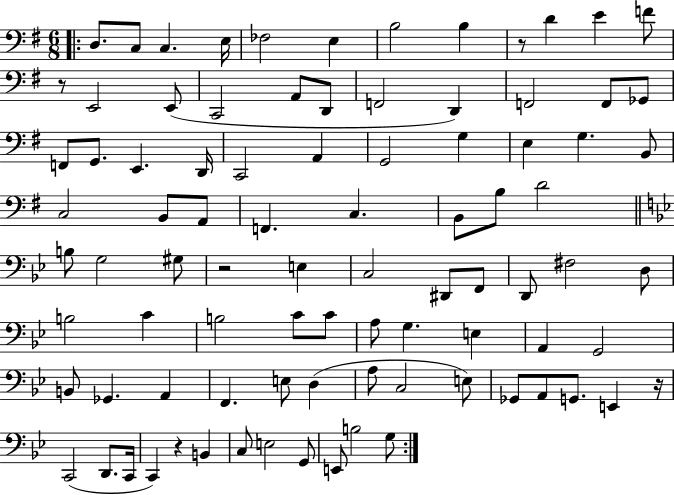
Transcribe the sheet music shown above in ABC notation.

X:1
T:
M:6/8
L:1/8
K:G clef=bass
|: D,3/2 C, C,3 E,/2 | _F,4 E,2 | B,4 B,2 | z D2 E2 =F |
z E,,4 (E,, | C,,4 A,, D,, | =F,,4 D,,2) | =F,,4 =F,, _G,, |
=F,, G,,3/2 E,,3 D,,/2 | C,,4 A,,2 | G,,4 G,2 | E,2 G,3 B,, |
C,4 B,, A,, | =F,,3 C,3 | B,, B, D4 ||
K:Gm clef=bass
=B, G,4 ^G, | z4 =E,2 | C,4 ^D,, F,, | D,, ^F,4 D, |
=B,4 C2 | =B,4 C C | A, G,3 =E,2 | A,,2 G,,4 |
=B,, _G,,3 A,,2 | F,,3 =E, (D,2 | A, C,4 =E,) | _G,, A,, =G,,3/2 =E,,2 z/2 |
(C,,4 D,,3/2 C,,/2 | C,,2) z2 =B,,2 | C, =E,4 G,, | =E,, =B,4 G, :|